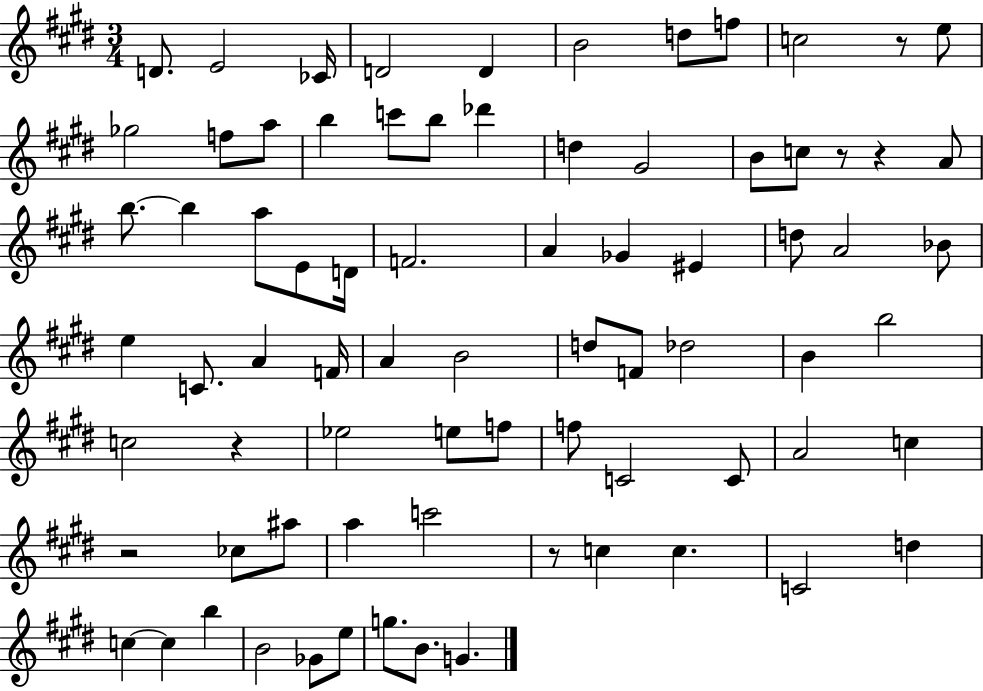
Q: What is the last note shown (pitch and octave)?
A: G4